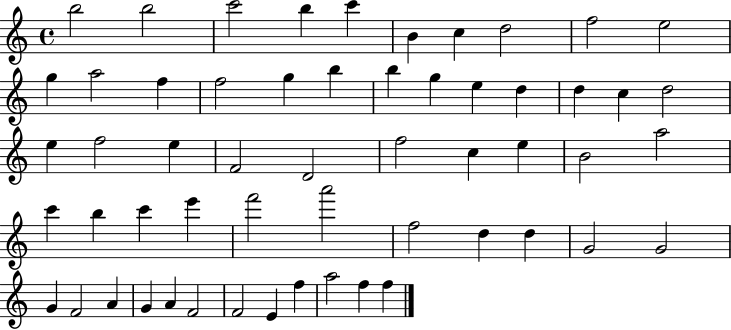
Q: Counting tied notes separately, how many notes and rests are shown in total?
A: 56